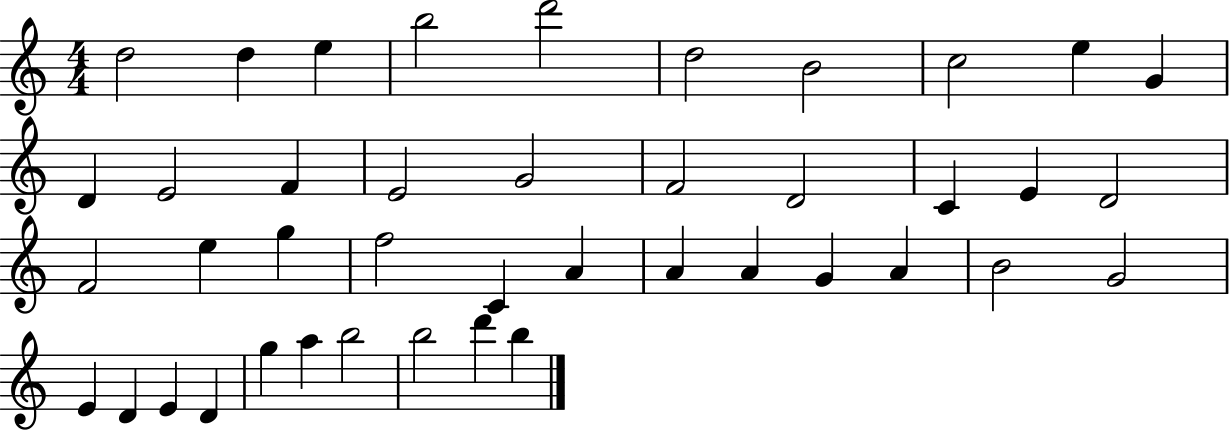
D5/h D5/q E5/q B5/h D6/h D5/h B4/h C5/h E5/q G4/q D4/q E4/h F4/q E4/h G4/h F4/h D4/h C4/q E4/q D4/h F4/h E5/q G5/q F5/h C4/q A4/q A4/q A4/q G4/q A4/q B4/h G4/h E4/q D4/q E4/q D4/q G5/q A5/q B5/h B5/h D6/q B5/q